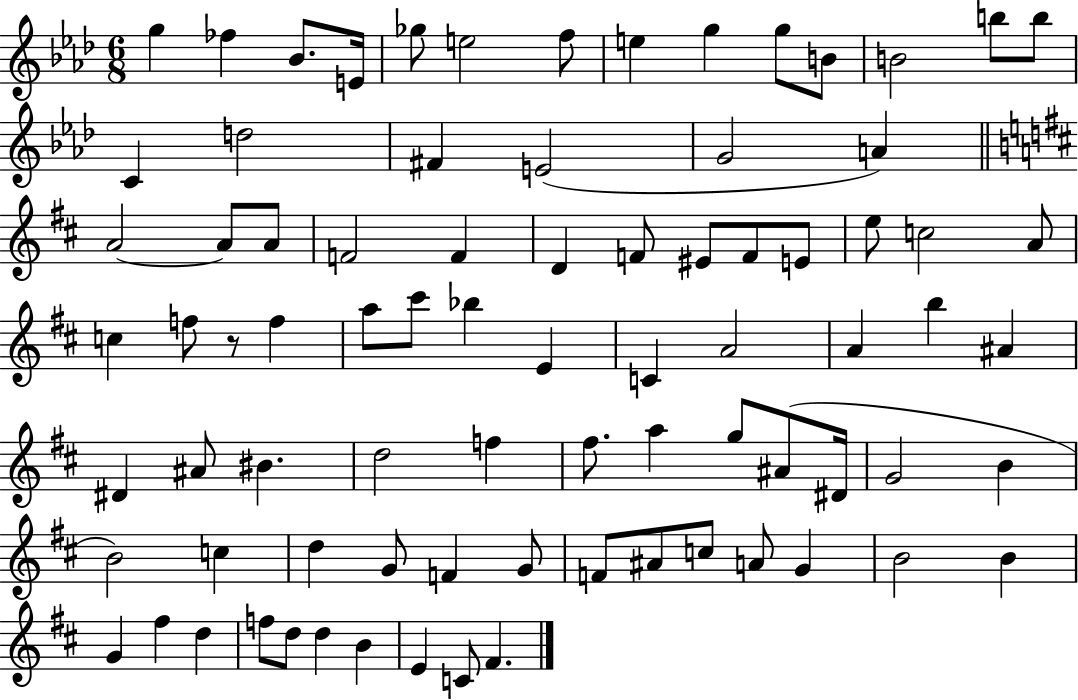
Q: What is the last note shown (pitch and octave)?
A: F#4